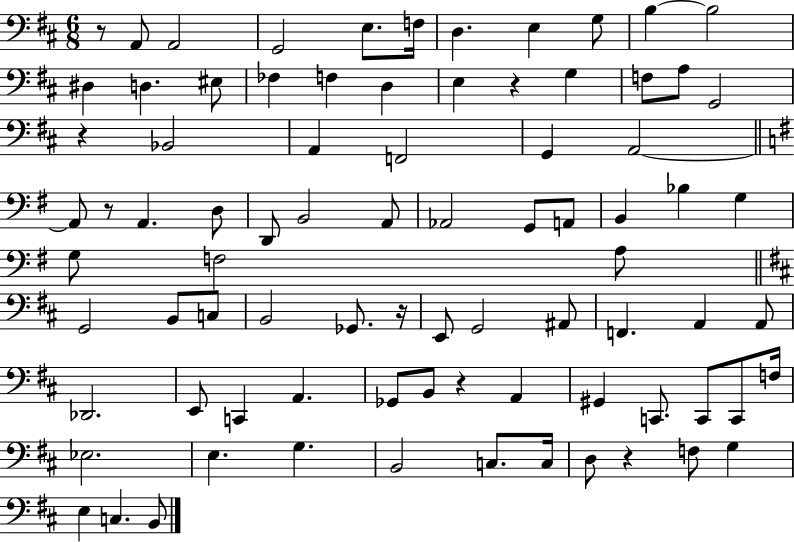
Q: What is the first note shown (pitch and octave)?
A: A2